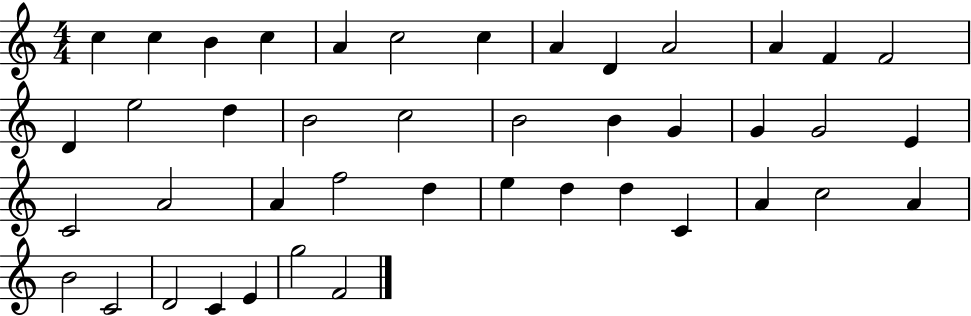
{
  \clef treble
  \numericTimeSignature
  \time 4/4
  \key c \major
  c''4 c''4 b'4 c''4 | a'4 c''2 c''4 | a'4 d'4 a'2 | a'4 f'4 f'2 | \break d'4 e''2 d''4 | b'2 c''2 | b'2 b'4 g'4 | g'4 g'2 e'4 | \break c'2 a'2 | a'4 f''2 d''4 | e''4 d''4 d''4 c'4 | a'4 c''2 a'4 | \break b'2 c'2 | d'2 c'4 e'4 | g''2 f'2 | \bar "|."
}